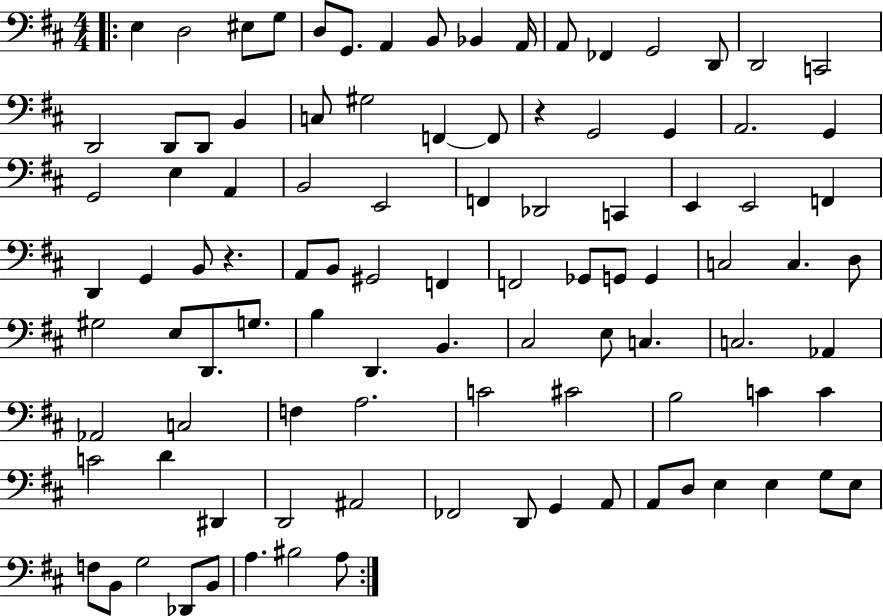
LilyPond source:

{
  \clef bass
  \numericTimeSignature
  \time 4/4
  \key d \major
  \repeat volta 2 { \bar ".|:" e4 d2 eis8 g8 | d8 g,8. a,4 b,8 bes,4 a,16 | a,8 fes,4 g,2 d,8 | d,2 c,2 | \break d,2 d,8 d,8 b,4 | c8 gis2 f,4~ f,8 | r4 g,2 g,4 | a,2. g,4 | \break g,2 e4 a,4 | b,2 e,2 | f,4 des,2 c,4 | e,4 e,2 f,4 | \break d,4 g,4 b,8 r4. | a,8 b,8 gis,2 f,4 | f,2 ges,8 g,8 g,4 | c2 c4. d8 | \break gis2 e8 d,8. g8. | b4 d,4. b,4. | cis2 e8 c4. | c2. aes,4 | \break aes,2 c2 | f4 a2. | c'2 cis'2 | b2 c'4 c'4 | \break c'2 d'4 dis,4 | d,2 ais,2 | fes,2 d,8 g,4 a,8 | a,8 d8 e4 e4 g8 e8 | \break f8 b,8 g2 des,8 b,8 | a4. bis2 a8 | }
}